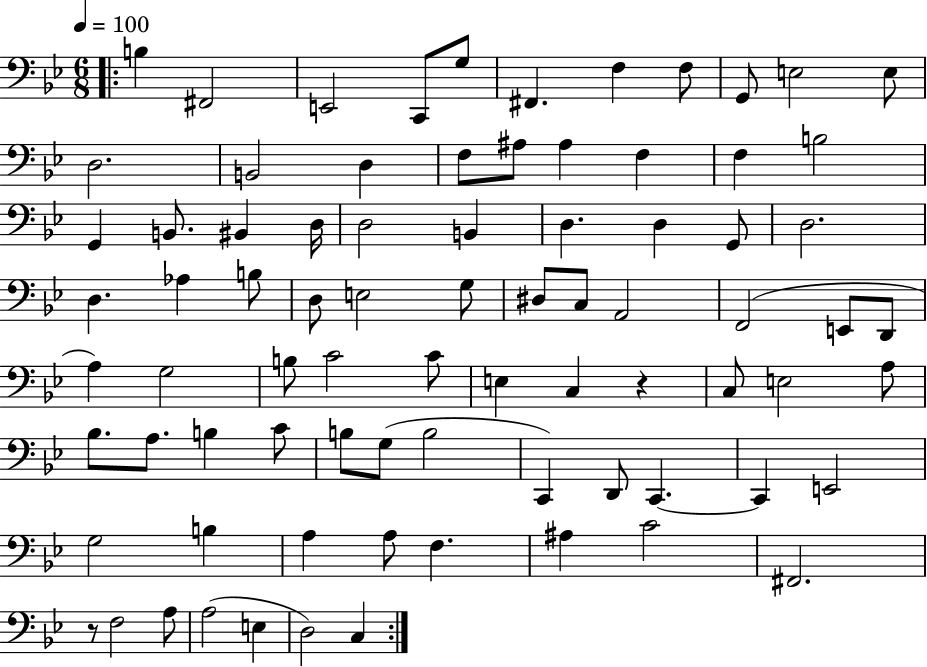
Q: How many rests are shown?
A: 2